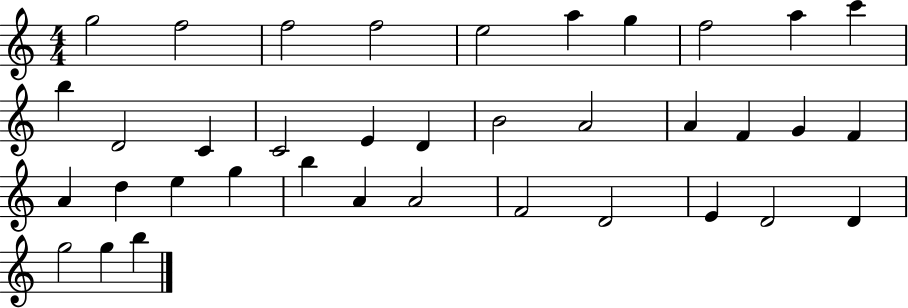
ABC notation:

X:1
T:
M:4/4
L:1/8
K:C
g4 f4 | f4 f4 | e4 a2 g2 | f4 a2 c'2 |
b2 D4 C2 | C4 E2 D2 | B4 A4 | A2 F2 G2 F2 |
A2 d2 e2 g2 | b2 A2 A4 | F4 D4 | E2 D4 D2 |
g4 g2 b2 |]